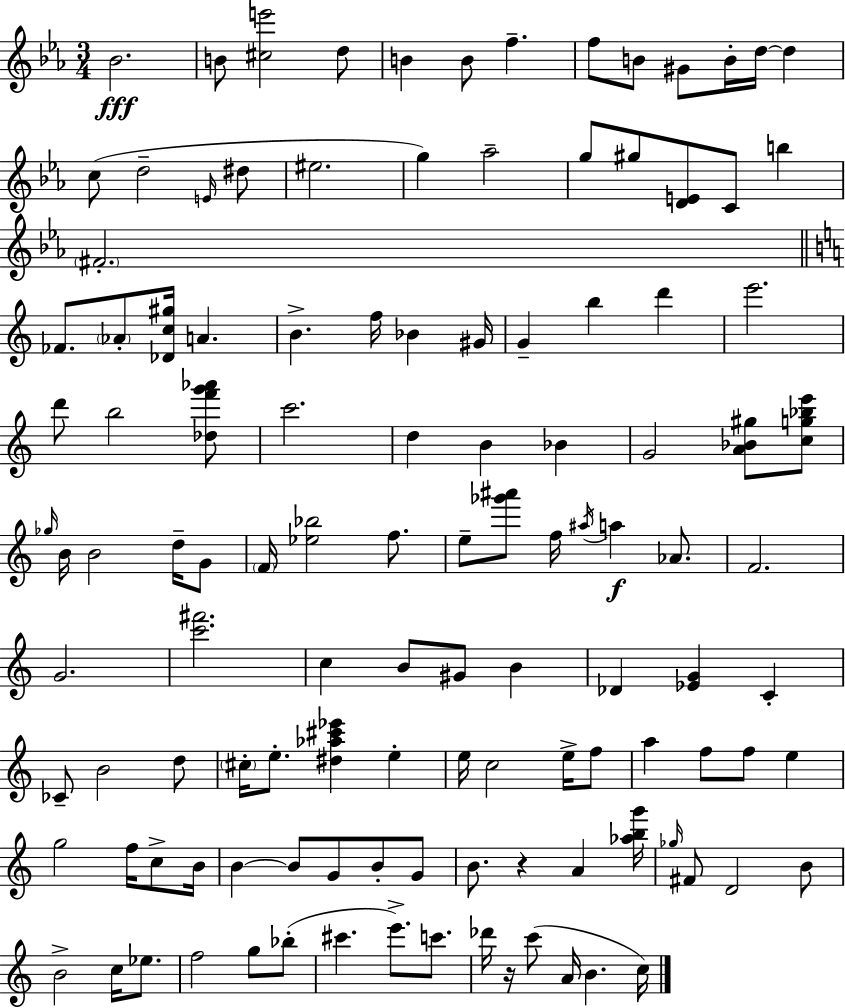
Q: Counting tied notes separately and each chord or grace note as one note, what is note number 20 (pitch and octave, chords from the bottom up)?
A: Ab5